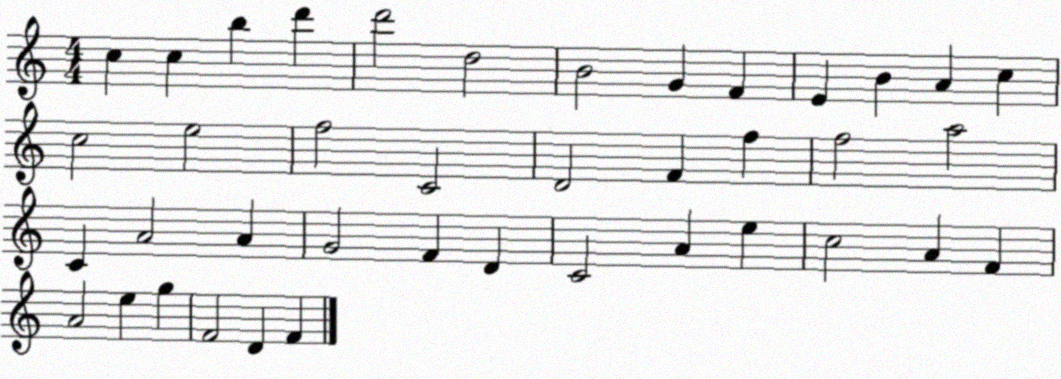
X:1
T:
M:4/4
L:1/8
K:C
c2 c2 b2 d'2 | d'4 d4 | B4 G2 F2 | E2 B2 A2 c2 |
c4 e4 | f4 C4 | D4 F2 f2 | f4 a4 |
C2 A4 A2 | G4 F2 D2 | C4 A2 e2 | c4 A2 F2 |
A4 e2 g2 | F4 D2 F2 |]